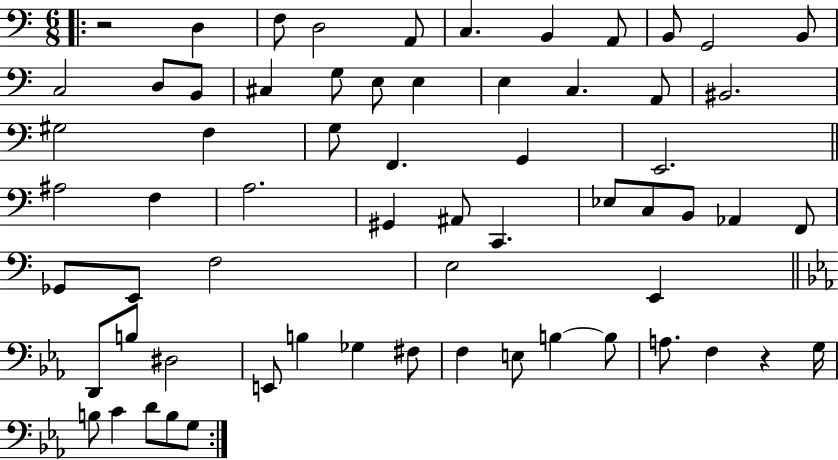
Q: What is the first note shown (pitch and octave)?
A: D3